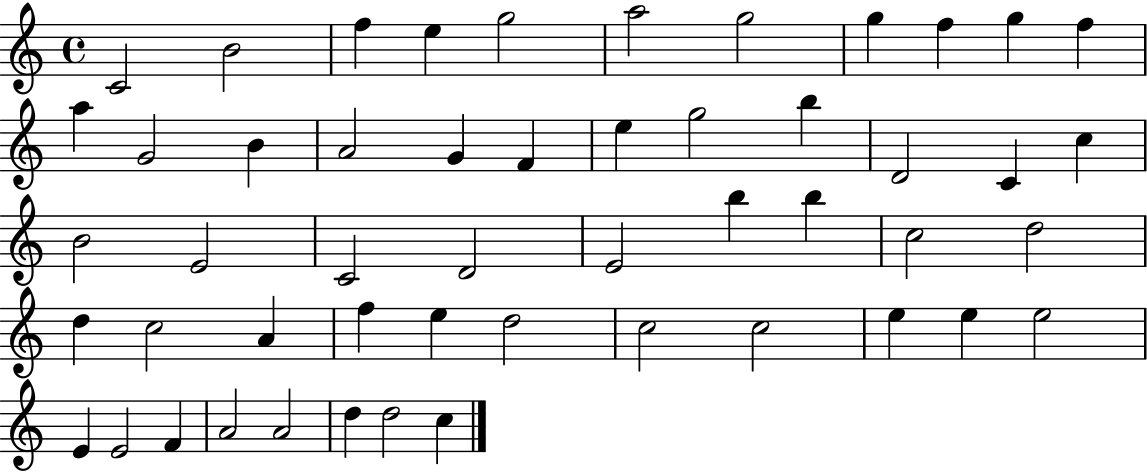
{
  \clef treble
  \time 4/4
  \defaultTimeSignature
  \key c \major
  c'2 b'2 | f''4 e''4 g''2 | a''2 g''2 | g''4 f''4 g''4 f''4 | \break a''4 g'2 b'4 | a'2 g'4 f'4 | e''4 g''2 b''4 | d'2 c'4 c''4 | \break b'2 e'2 | c'2 d'2 | e'2 b''4 b''4 | c''2 d''2 | \break d''4 c''2 a'4 | f''4 e''4 d''2 | c''2 c''2 | e''4 e''4 e''2 | \break e'4 e'2 f'4 | a'2 a'2 | d''4 d''2 c''4 | \bar "|."
}